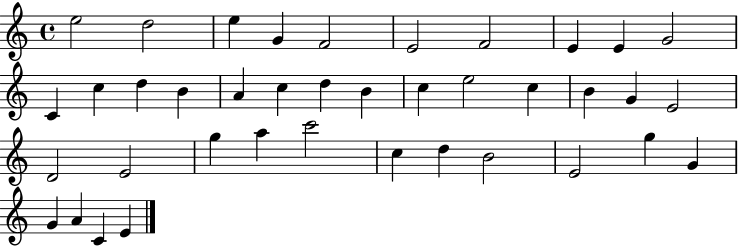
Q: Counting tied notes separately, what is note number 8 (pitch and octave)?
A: E4